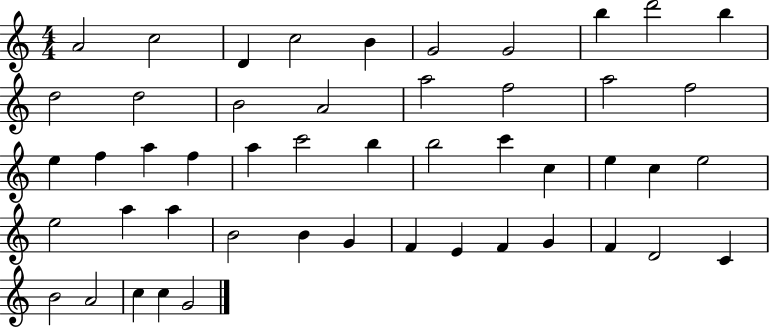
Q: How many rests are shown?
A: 0